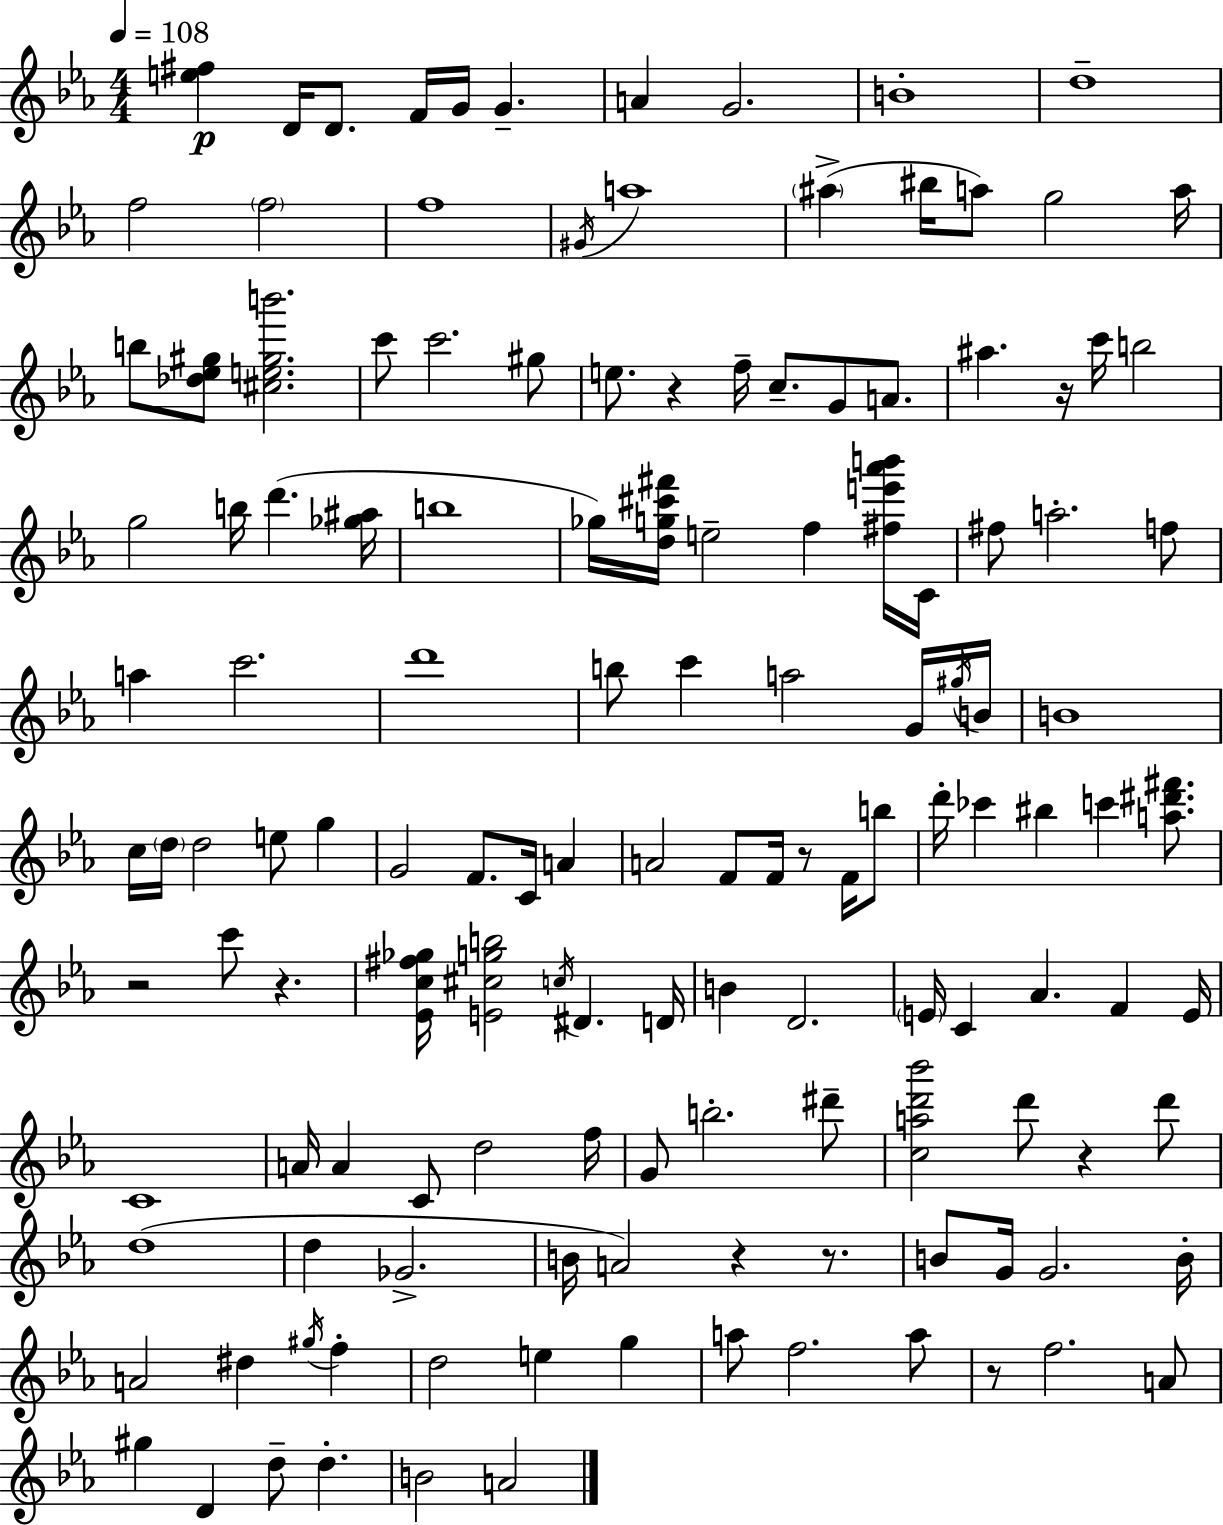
[E5,F#5]/q D4/s D4/e. F4/s G4/s G4/q. A4/q G4/h. B4/w D5/w F5/h F5/h F5/w {G#4/s} A5/w A#5/q B#5/s A5/e G5/h A5/s B5/e [Db5,Eb5,G#5]/e [C#5,E5,G#5,B6]/h. C6/e C6/h. G#5/e E5/e. R/q F5/s C5/e. G4/e A4/e. A#5/q. R/s C6/s B5/h G5/h B5/s D6/q. [Gb5,A#5]/s B5/w Gb5/s [D5,G5,C#6,F#6]/s E5/h F5/q [F#5,E6,Ab6,B6]/s C4/s F#5/e A5/h. F5/e A5/q C6/h. D6/w B5/e C6/q A5/h G4/s {G#5/s} B4/s B4/w C5/s D5/s D5/h E5/e G5/q G4/h F4/e. C4/s A4/q A4/h F4/e F4/s R/e F4/s B5/e D6/s Cb6/q B#5/q C6/q [A5,D#6,F#6]/e. R/h C6/e R/q. [Eb4,C5,F#5,Gb5]/s [E4,C#5,G5,B5]/h {C5/s} D#4/q. D4/s B4/q D4/h. E4/s C4/q Ab4/q. F4/q E4/s C4/w A4/s A4/q C4/e D5/h F5/s G4/e B5/h. D#6/e [C5,A5,D6,Bb6]/h D6/e R/q D6/e D5/w D5/q Gb4/h. B4/s A4/h R/q R/e. B4/e G4/s G4/h. B4/s A4/h D#5/q {G#5/s} F5/q D5/h E5/q G5/q A5/e F5/h. A5/e R/e F5/h. A4/e G#5/q D4/q D5/e D5/q. B4/h A4/h